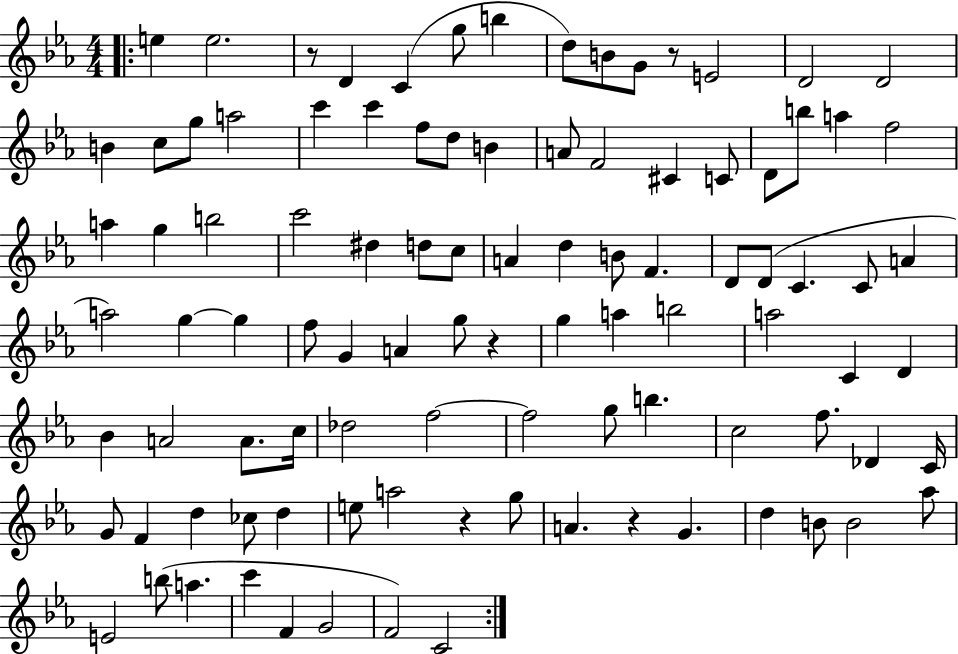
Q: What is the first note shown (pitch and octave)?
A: E5